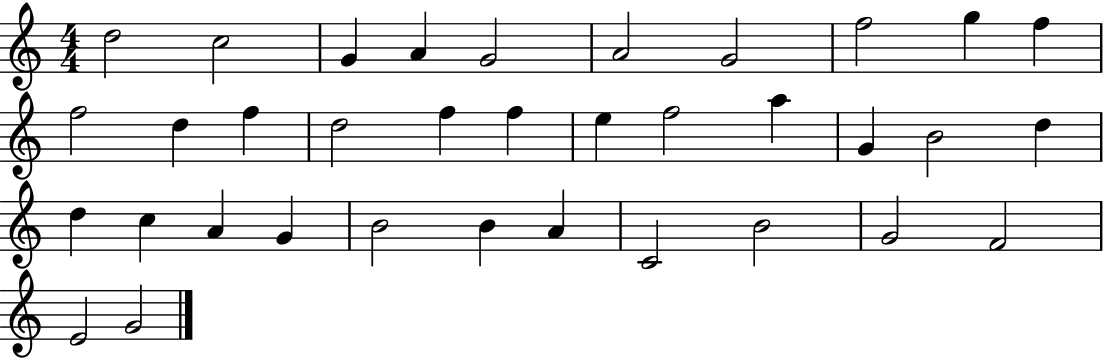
{
  \clef treble
  \numericTimeSignature
  \time 4/4
  \key c \major
  d''2 c''2 | g'4 a'4 g'2 | a'2 g'2 | f''2 g''4 f''4 | \break f''2 d''4 f''4 | d''2 f''4 f''4 | e''4 f''2 a''4 | g'4 b'2 d''4 | \break d''4 c''4 a'4 g'4 | b'2 b'4 a'4 | c'2 b'2 | g'2 f'2 | \break e'2 g'2 | \bar "|."
}